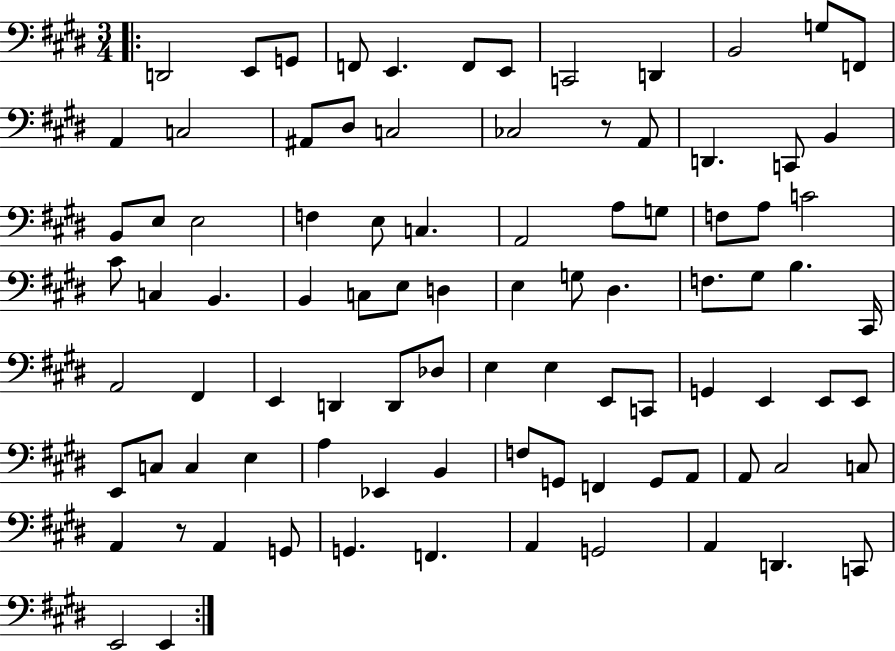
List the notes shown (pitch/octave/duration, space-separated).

D2/h E2/e G2/e F2/e E2/q. F2/e E2/e C2/h D2/q B2/h G3/e F2/e A2/q C3/h A#2/e D#3/e C3/h Cb3/h R/e A2/e D2/q. C2/e B2/q B2/e E3/e E3/h F3/q E3/e C3/q. A2/h A3/e G3/e F3/e A3/e C4/h C#4/e C3/q B2/q. B2/q C3/e E3/e D3/q E3/q G3/e D#3/q. F3/e. G#3/e B3/q. C#2/s A2/h F#2/q E2/q D2/q D2/e Db3/e E3/q E3/q E2/e C2/e G2/q E2/q E2/e E2/e E2/e C3/e C3/q E3/q A3/q Eb2/q B2/q F3/e G2/e F2/q G2/e A2/e A2/e C#3/h C3/e A2/q R/e A2/q G2/e G2/q. F2/q. A2/q G2/h A2/q D2/q. C2/e E2/h E2/q